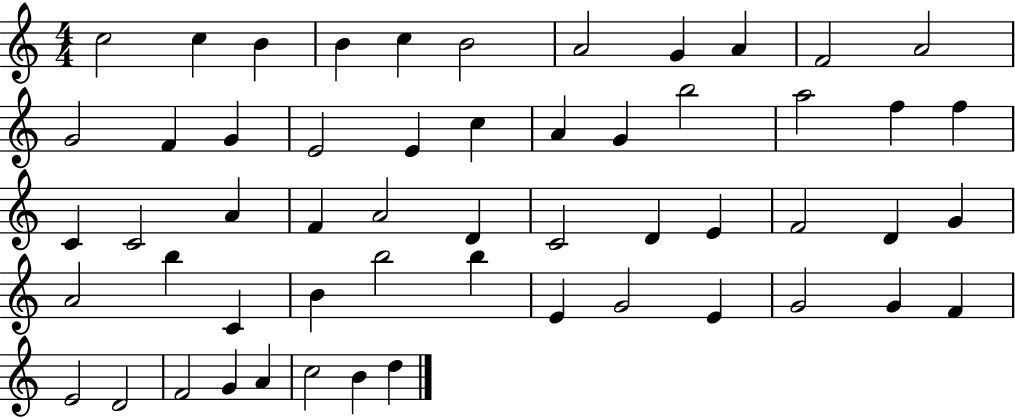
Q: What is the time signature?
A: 4/4